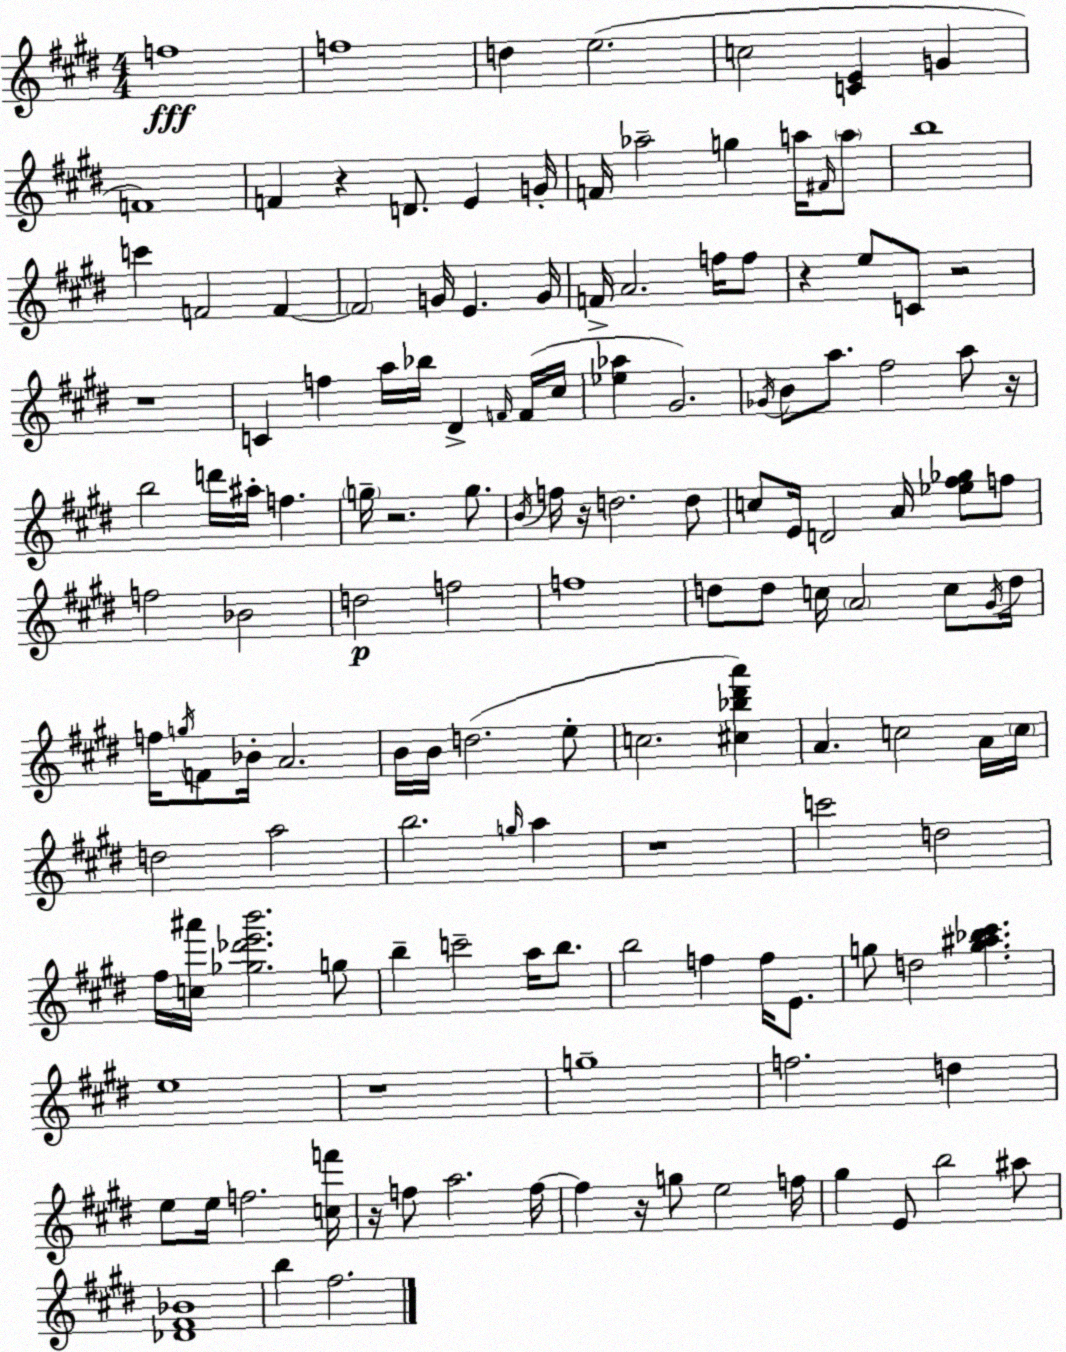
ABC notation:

X:1
T:
M:4/4
L:1/8
K:E
!fff!=f8 | =f8 | =d2 (e6 | =c4 [=CE]2 =G2 |
=F8) | =F2 z2 =D3/2 E2 .=G/2 | =F/2 !tenuto!_a4 =g2 =a/2 {^F/2} =a | b8 |
=c'2 =F4 =F2- | =F4 =G/2 E3 =G/2 | !accent!=F/2 A6 =f/2 =f | z2 e =C z4 |
z8 | =C2 =f2 a/2 _b/2 !accent!D2 {=F/2} (=F/2 ^c/2 | [_e_a]2 G6) | {/_G/2} B a3/2 f4 a z/2 |
b4 =d'/2 .^a/2 =f3 | !tenuto!=g/2 z6 =g3/2 | {/B/2} =f/2 z/2 =d6 =d | =c E/2 =D4 A/2 [_ef_g] =f |
=f4 _B4 | !p!=d4 =f4 | =f8 | =d =d =c/2 A4 =c {/G/2} =d/2 |
=f/2 {/=g/2} =F ._B/2 A6 | B/2 B/2 (=d6 .e | =c6 [^c_bd'a']2) | A3 =c4 A/2 =c/2 |
=d4 a4 | b6 {=g/2} a2 | z8 | =c'4 =d4 |
f/2 [=c^a']/2 [_g_d'e'b']6 =g | !tenuto!b2 !tenuto!=c'4 a/2 b3/2 | b4 =f2 =f/2 E3/2 | =g =d4 [=g^a_bc']3 |
e8 | z8 | !tenuto!=g8 | =f6 =d2 |
e e/2 =f6 [=c=f']/2 | z/2 =f a6 =f/2- | =f2 z/2 =g e4 =f/2 | g2 E b4 ^a |
[_DF_B]8 | b2 f6 |]